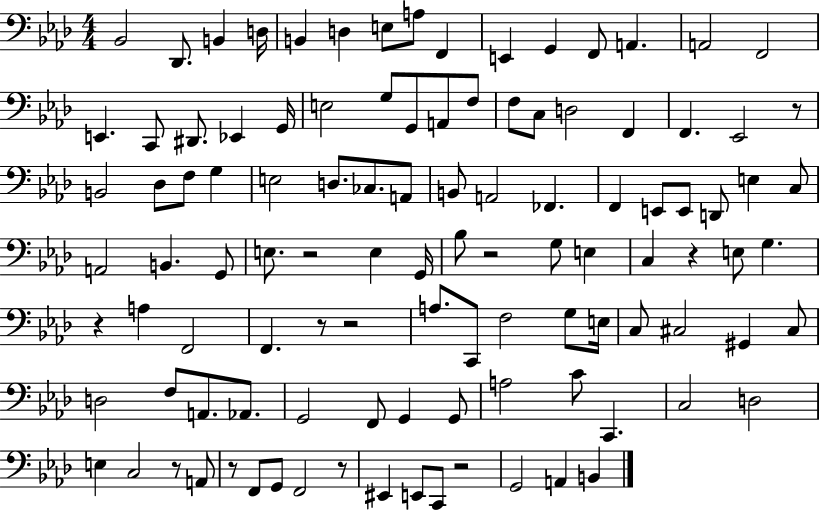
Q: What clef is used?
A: bass